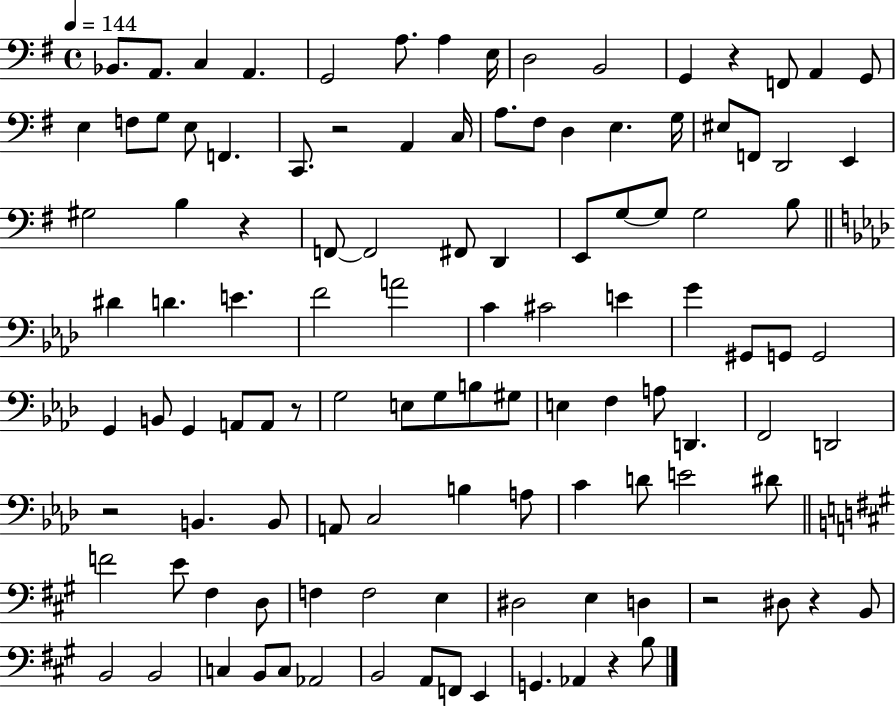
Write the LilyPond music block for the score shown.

{
  \clef bass
  \time 4/4
  \defaultTimeSignature
  \key g \major
  \tempo 4 = 144
  bes,8. a,8. c4 a,4. | g,2 a8. a4 e16 | d2 b,2 | g,4 r4 f,8 a,4 g,8 | \break e4 f8 g8 e8 f,4. | c,8. r2 a,4 c16 | a8. fis8 d4 e4. g16 | eis8 f,8 d,2 e,4 | \break gis2 b4 r4 | f,8~ f,2 fis,8 d,4 | e,8 g8~ g8 g2 b8 | \bar "||" \break \key f \minor dis'4 d'4. e'4. | f'2 a'2 | c'4 cis'2 e'4 | g'4 gis,8 g,8 g,2 | \break g,4 b,8 g,4 a,8 a,8 r8 | g2 e8 g8 b8 gis8 | e4 f4 a8 d,4. | f,2 d,2 | \break r2 b,4. b,8 | a,8 c2 b4 a8 | c'4 d'8 e'2 dis'8 | \bar "||" \break \key a \major f'2 e'8 fis4 d8 | f4 f2 e4 | dis2 e4 d4 | r2 dis8 r4 b,8 | \break b,2 b,2 | c4 b,8 c8 aes,2 | b,2 a,8 f,8 e,4 | g,4. aes,4 r4 b8 | \break \bar "|."
}